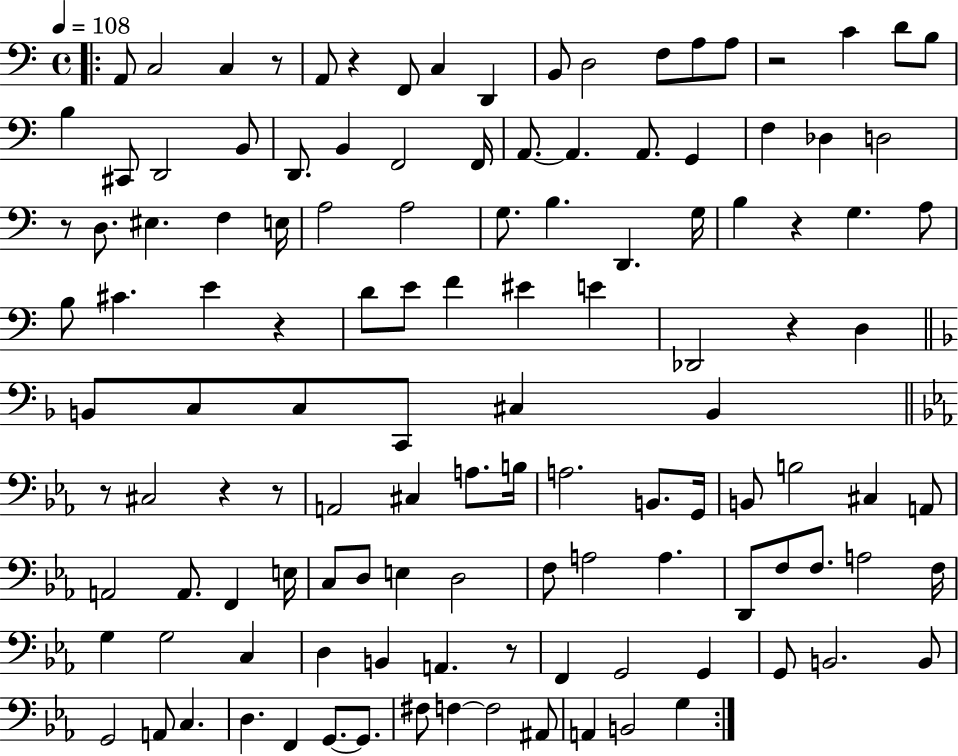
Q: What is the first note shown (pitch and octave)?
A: A2